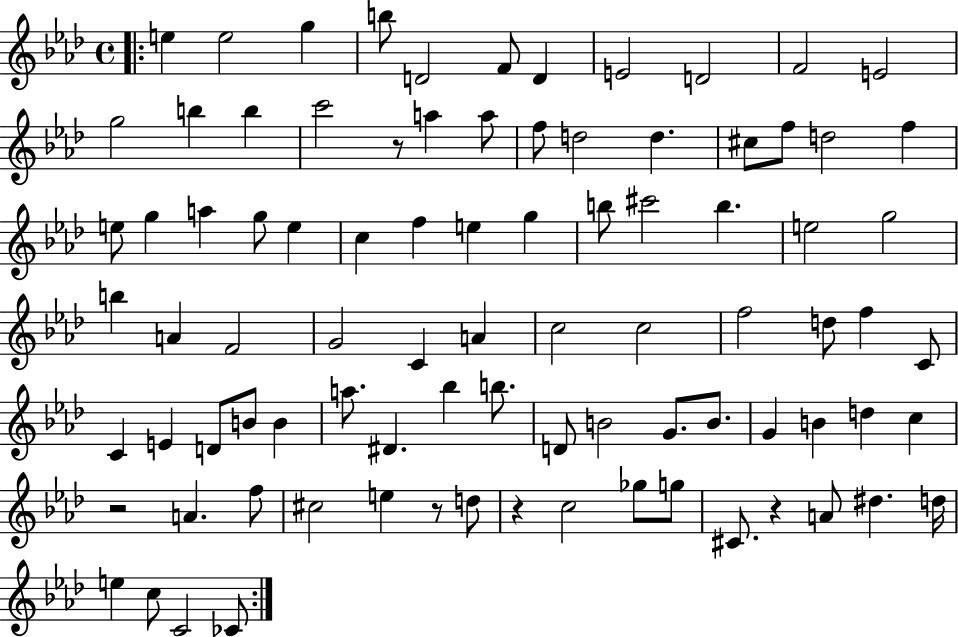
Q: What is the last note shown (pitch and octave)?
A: Cb4